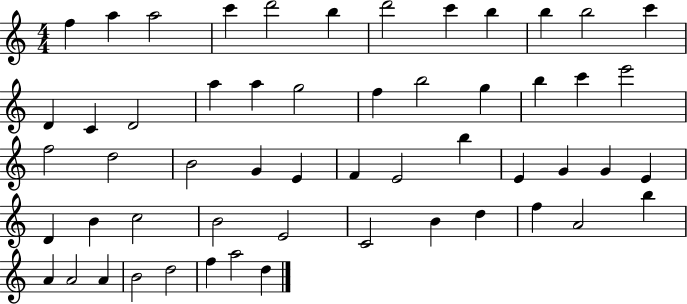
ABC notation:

X:1
T:
M:4/4
L:1/8
K:C
f2 a2 a4 | c'2 d'4 b2 | d'4 c'2 b2 | b2 b4 c'2 |
D2 C2 D4 | a2 a2 g4 | f2 b4 g2 | b2 c'2 e'4 |
f4 d4 | B4 G2 E2 | F2 E4 b2 | E2 G2 G2 E2 |
D2 B2 c4 | B4 E4 | C4 B2 d2 | f2 A4 b2 |
A2 A4 A2 | B4 d4 | f2 a4 d2 |]